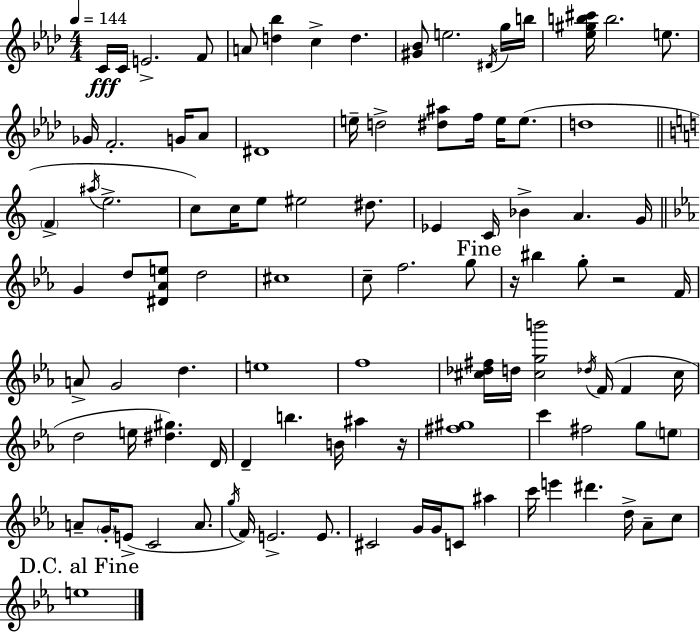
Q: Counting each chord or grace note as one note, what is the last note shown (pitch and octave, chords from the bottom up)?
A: E5